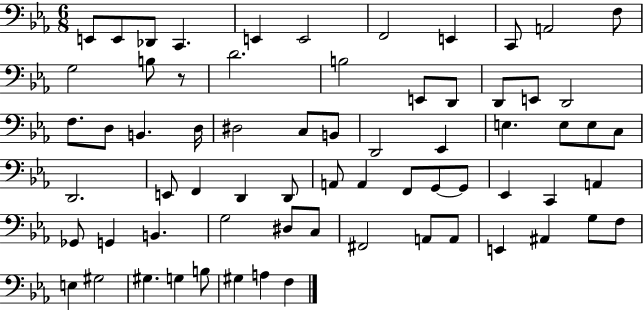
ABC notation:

X:1
T:
M:6/8
L:1/8
K:Eb clef=bass
=E,, =E,, _D,, C,,3 | =E,,2 =E,,4 | F,,4 =E,,2 | C,, =A,,4 F, |
G,4 =B, z | D6 | =B,4 =E,, D,, | D,, =E,, D,,4 |
F,3/2 D, =B,,3 D,/2 | ^D,4 C, =B,, | D,,4 E,,2 | =E,3 =E, =E, C, |
D,,6 | =E,, F,,2 D,,2 D,, | =A,, =A,,2 F,, G,,- G,, | E,,2 C,,2 =A,,2 |
_G,, =G,,2 =B,,3 | G,4 ^D, C, | ^F,,4 =A,, =A,, | =E,,2 ^A,,2 G, F, |
=E,2 ^G,4 | ^G,3 =G,2 =B, | ^G,2 =A,2 F,2 |]